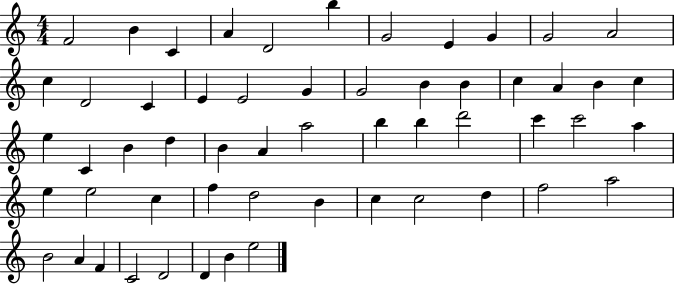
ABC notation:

X:1
T:
M:4/4
L:1/8
K:C
F4 B2 C2 | A2 D4 b2 | G4 E2 G2 | G4 A4 |
c2 D4 C2 | E2 E4 G2 | G4 B2 B2 | c2 A2 B2 c2 |
e2 C2 B2 d2 | B2 A2 a4 | b2 b2 d'4 | c'2 c'4 a2 |
e2 e4 c2 | f2 d4 B2 | c2 c4 d2 | f4 a4 |
B4 A2 F2 | C4 D4 | D2 B2 e4 |]